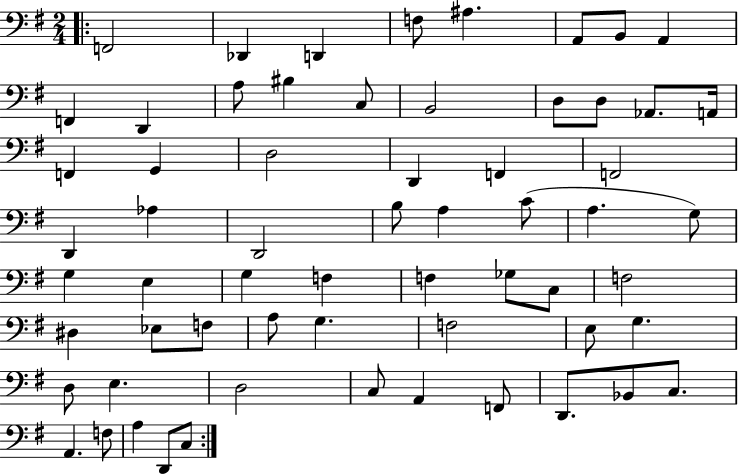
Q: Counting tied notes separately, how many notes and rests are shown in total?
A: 62